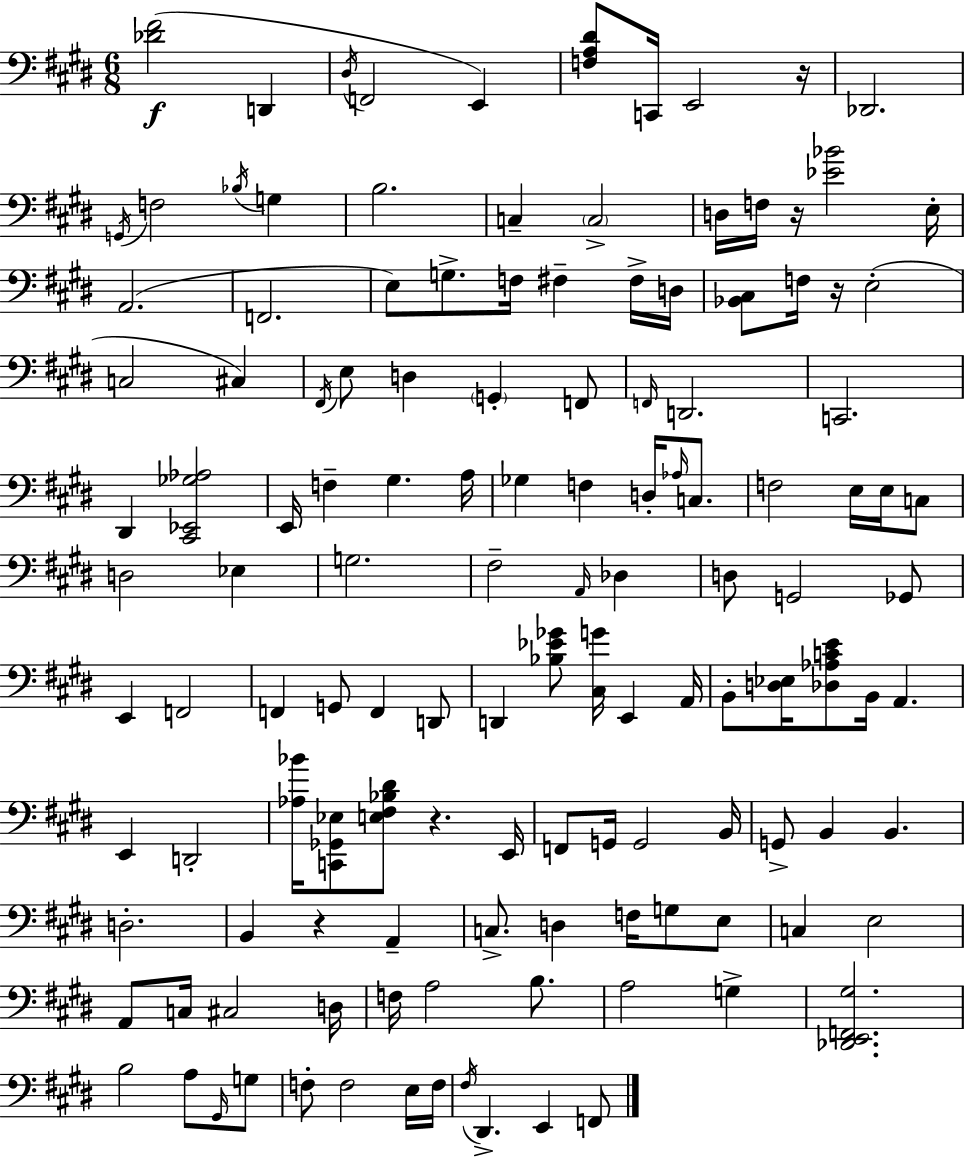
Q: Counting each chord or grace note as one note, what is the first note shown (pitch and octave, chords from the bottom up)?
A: [Db4,F#4]